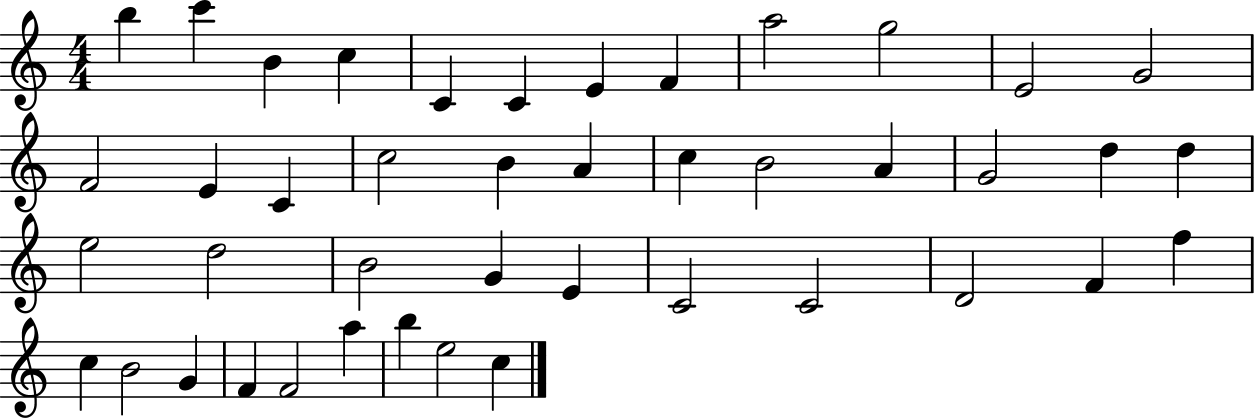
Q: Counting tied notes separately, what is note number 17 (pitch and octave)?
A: B4